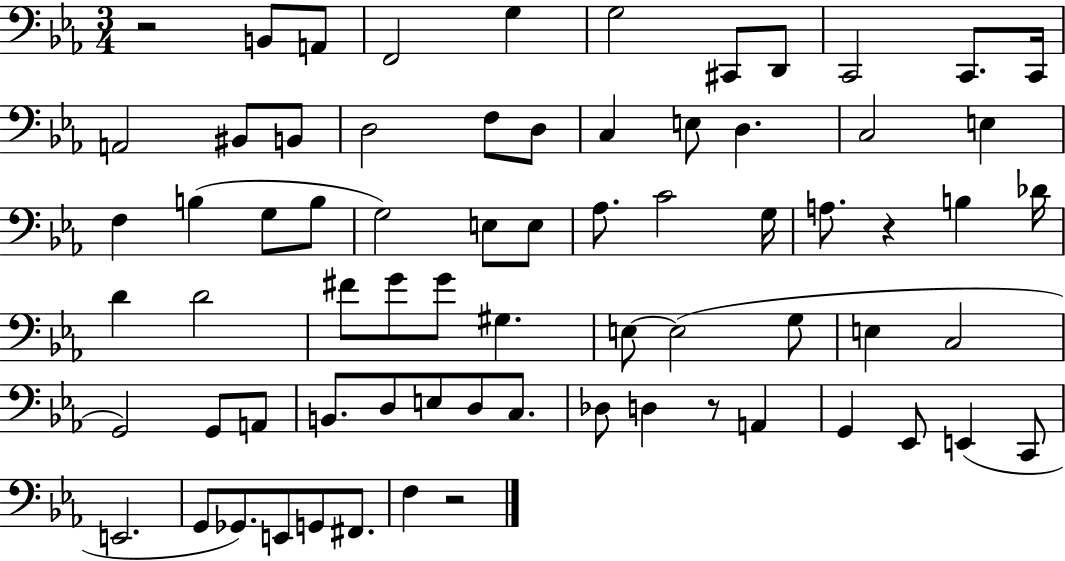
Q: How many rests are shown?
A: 4